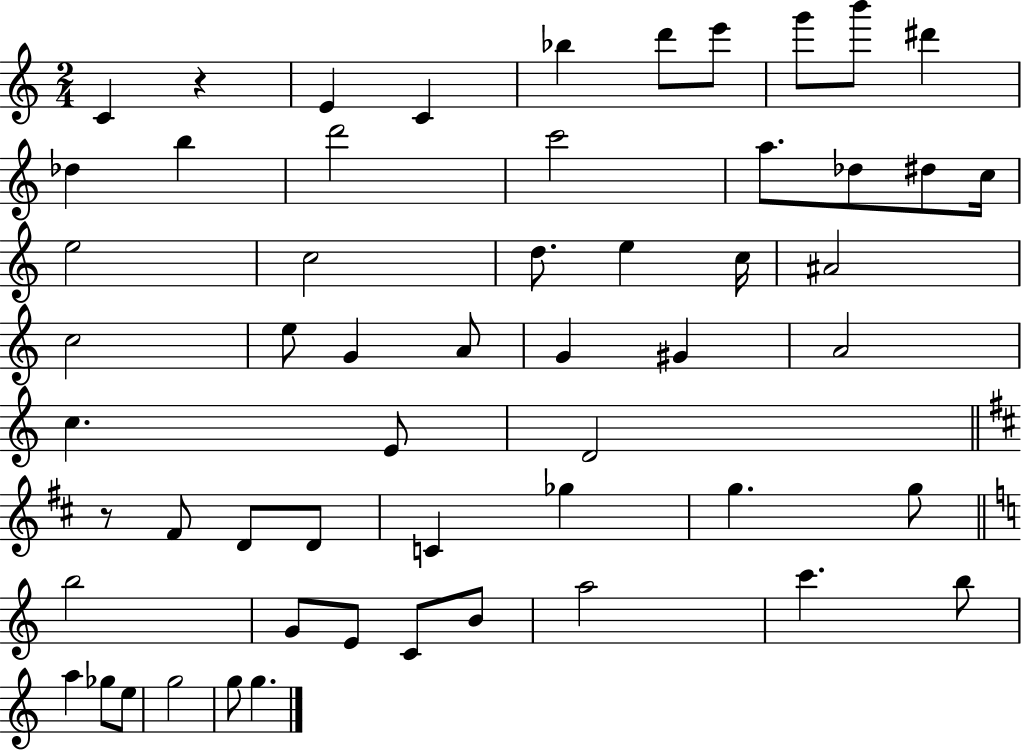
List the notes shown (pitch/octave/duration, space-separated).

C4/q R/q E4/q C4/q Bb5/q D6/e E6/e G6/e B6/e D#6/q Db5/q B5/q D6/h C6/h A5/e. Db5/e D#5/e C5/s E5/h C5/h D5/e. E5/q C5/s A#4/h C5/h E5/e G4/q A4/e G4/q G#4/q A4/h C5/q. E4/e D4/h R/e F#4/e D4/e D4/e C4/q Gb5/q G5/q. G5/e B5/h G4/e E4/e C4/e B4/e A5/h C6/q. B5/e A5/q Gb5/e E5/e G5/h G5/e G5/q.